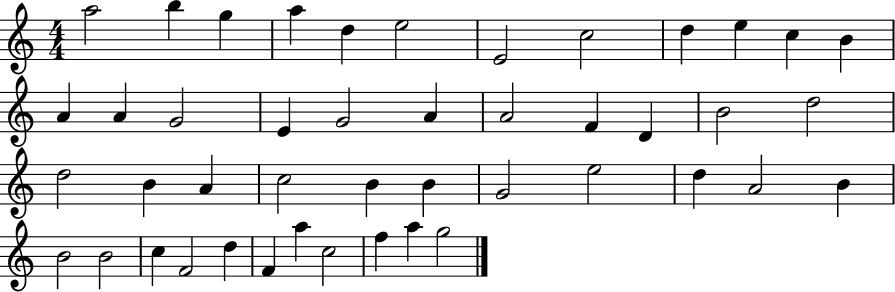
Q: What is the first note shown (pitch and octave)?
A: A5